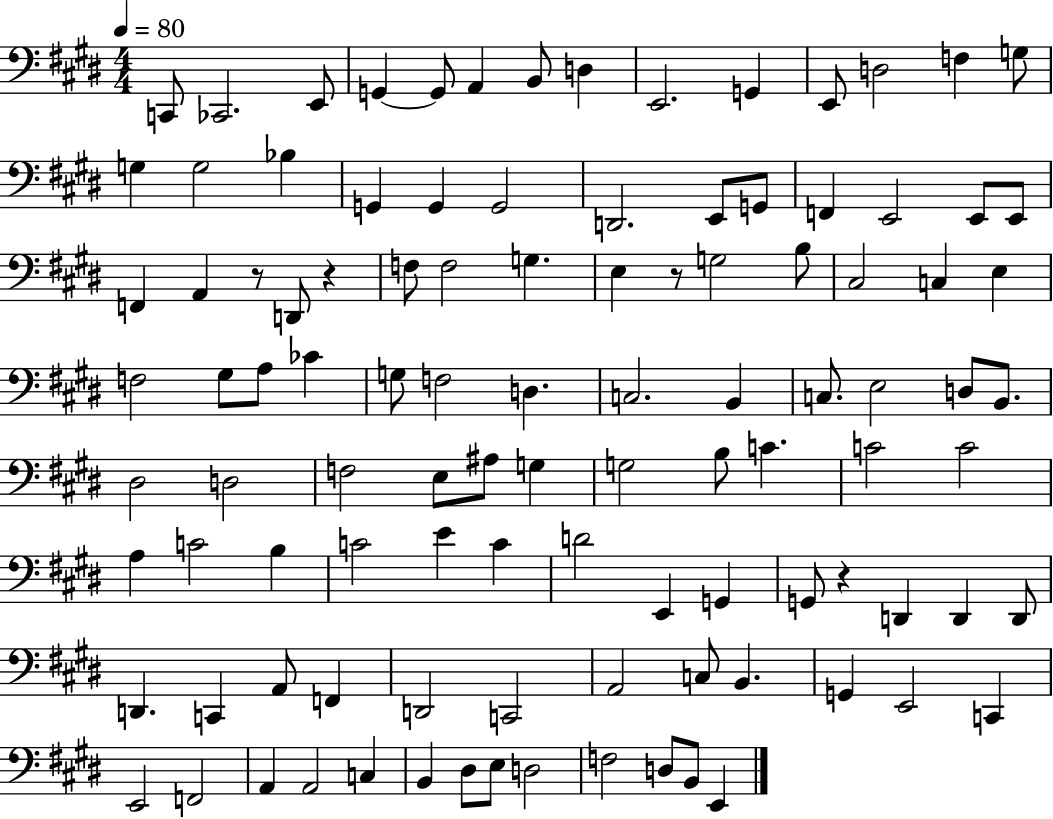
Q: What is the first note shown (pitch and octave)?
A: C2